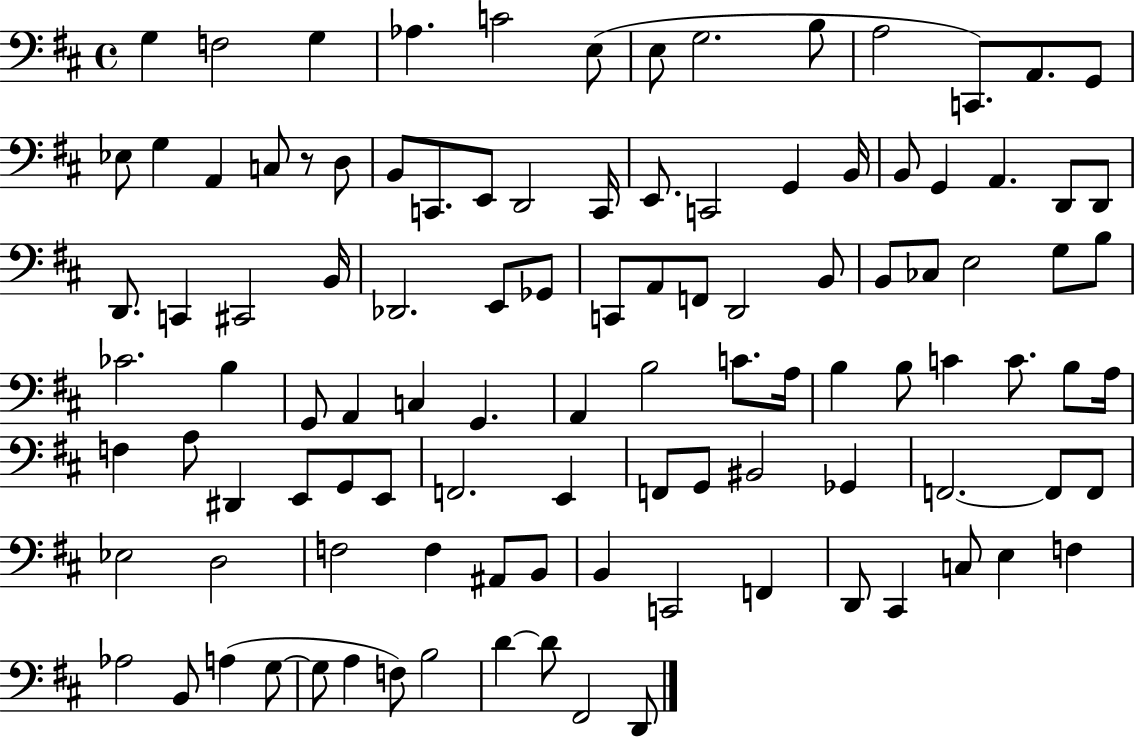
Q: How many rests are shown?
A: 1